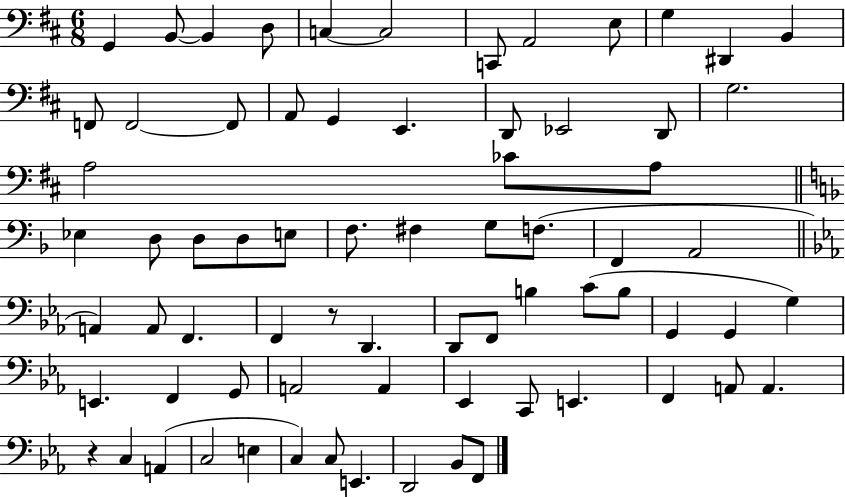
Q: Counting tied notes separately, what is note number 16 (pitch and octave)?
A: A2